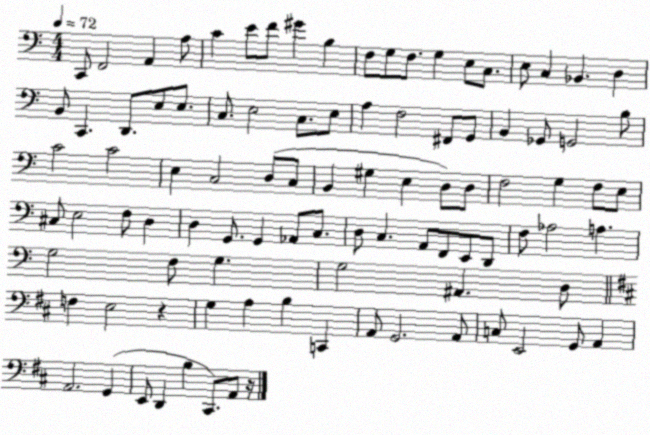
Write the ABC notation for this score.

X:1
T:
M:4/4
L:1/8
Q:1/4=72
K:C clef=bass
C,, F,,4 A,,2 A, | C2 E F ^G2 B,2 | F, G, F,3/2 G,2 E, C,3/2 | E, C,2 _B,,3 D,2 |
B,, C,,3 D,,3/2 E, E,3/2 | C,3/2 E,4 C,3/2 E, | A,2 F,4 ^F,, G,, | B,,2 _G,, =G,,4 B, |
C4 C4 | E,2 C,4 (D, C, | B,,2 ^G,2 E,2 D,) D, | F,4 G,2 F, E, |
^C, E,4 F, D,2 | D,2 G,,3/2 G,,2 _A,, C,3/2 | D, C,3 A,, F,, E,, D,, | F, _A,4 =A,3 |
G,4 F, G,3 | G,4 ^A,,3 D, ||
K:D clef=bass
=F,2 E,4 z2 | G,2 A,2 B,2 =C,,2 | A,, G,,6 A,, | =C, E,,4 G,, A,,2 |
A,,6 (G,,2 | E,, D,,2 B,2 C,,3/2) A,, z/2 |]